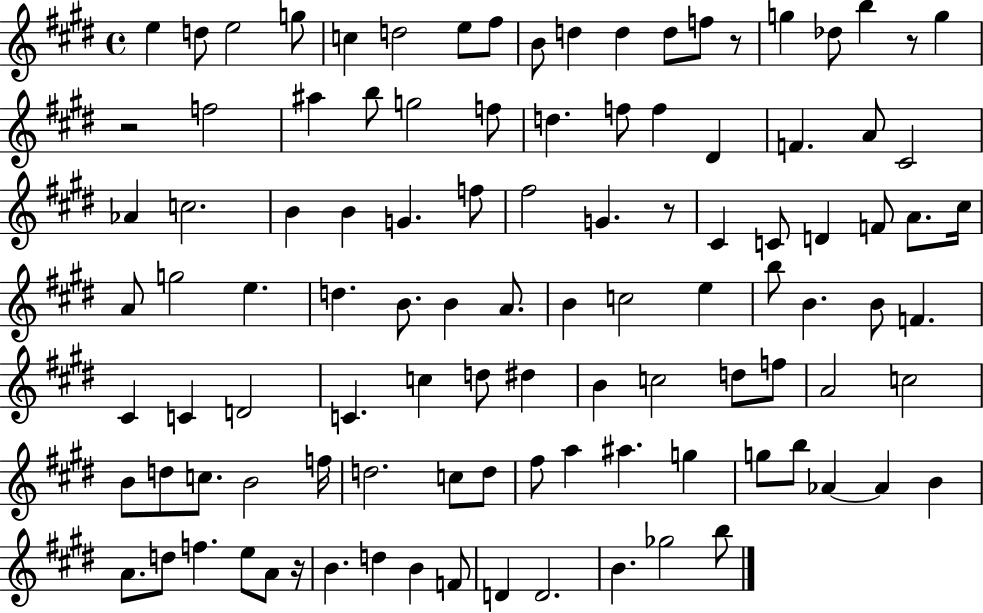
{
  \clef treble
  \time 4/4
  \defaultTimeSignature
  \key e \major
  e''4 d''8 e''2 g''8 | c''4 d''2 e''8 fis''8 | b'8 d''4 d''4 d''8 f''8 r8 | g''4 des''8 b''4 r8 g''4 | \break r2 f''2 | ais''4 b''8 g''2 f''8 | d''4. f''8 f''4 dis'4 | f'4. a'8 cis'2 | \break aes'4 c''2. | b'4 b'4 g'4. f''8 | fis''2 g'4. r8 | cis'4 c'8 d'4 f'8 a'8. cis''16 | \break a'8 g''2 e''4. | d''4. b'8. b'4 a'8. | b'4 c''2 e''4 | b''8 b'4. b'8 f'4. | \break cis'4 c'4 d'2 | c'4. c''4 d''8 dis''4 | b'4 c''2 d''8 f''8 | a'2 c''2 | \break b'8 d''8 c''8. b'2 f''16 | d''2. c''8 d''8 | fis''8 a''4 ais''4. g''4 | g''8 b''8 aes'4~ aes'4 b'4 | \break a'8. d''8 f''4. e''8 a'8 r16 | b'4. d''4 b'4 f'8 | d'4 d'2. | b'4. ges''2 b''8 | \break \bar "|."
}